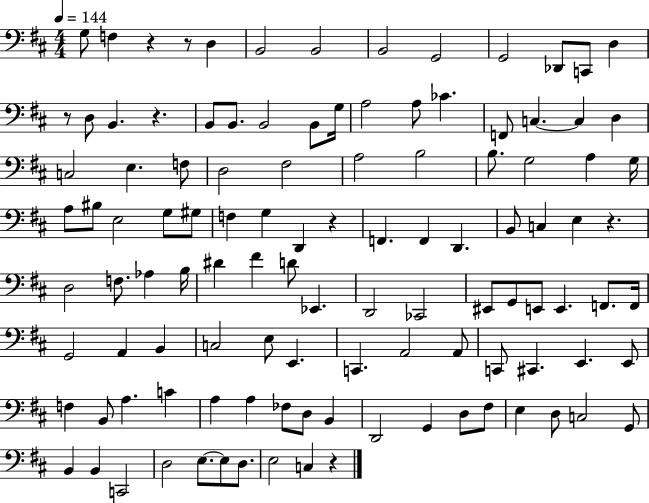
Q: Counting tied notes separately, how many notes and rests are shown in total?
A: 112